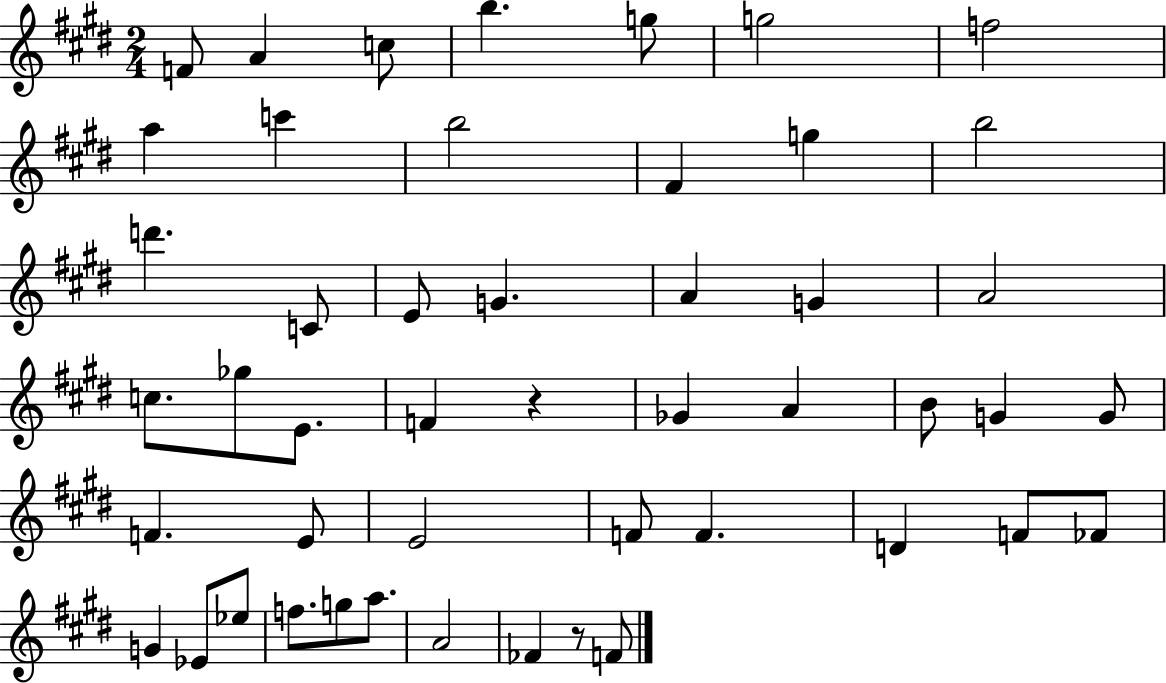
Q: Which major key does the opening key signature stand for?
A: E major